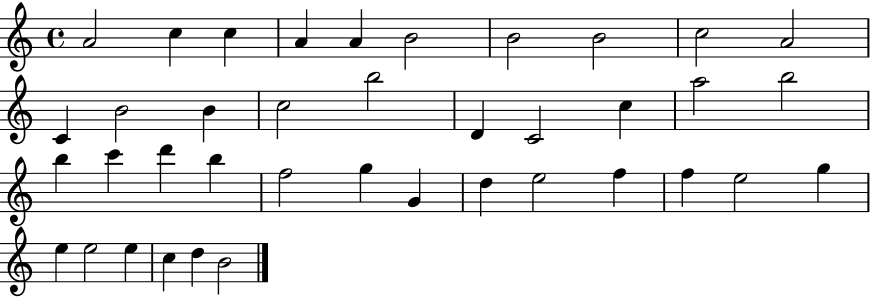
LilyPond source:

{
  \clef treble
  \time 4/4
  \defaultTimeSignature
  \key c \major
  a'2 c''4 c''4 | a'4 a'4 b'2 | b'2 b'2 | c''2 a'2 | \break c'4 b'2 b'4 | c''2 b''2 | d'4 c'2 c''4 | a''2 b''2 | \break b''4 c'''4 d'''4 b''4 | f''2 g''4 g'4 | d''4 e''2 f''4 | f''4 e''2 g''4 | \break e''4 e''2 e''4 | c''4 d''4 b'2 | \bar "|."
}